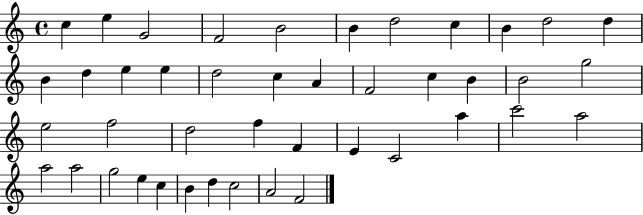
X:1
T:
M:C
L:1/8
K:C
c2 e2 G4 | F4 B4 | B2 d4 c2 | B2 d4 d2 |
B2 d2 e2 e2 | d4 c2 A2 | F4 c2 B2 | B4 g4 |
e4 f4 | d4 f2 F2 | E2 C4 a2 | c'4 a4 |
a4 a4 | g4 e2 c2 | B2 d2 c4 | A4 F4 |]